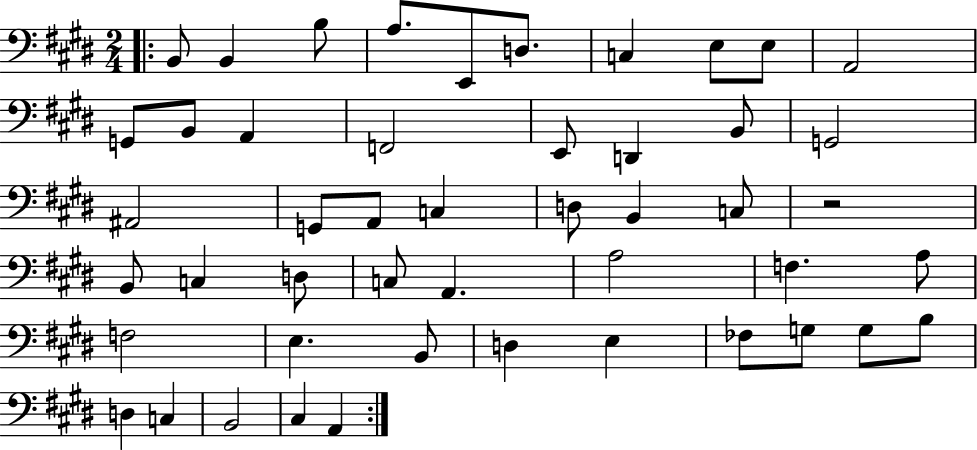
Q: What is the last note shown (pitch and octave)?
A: A2